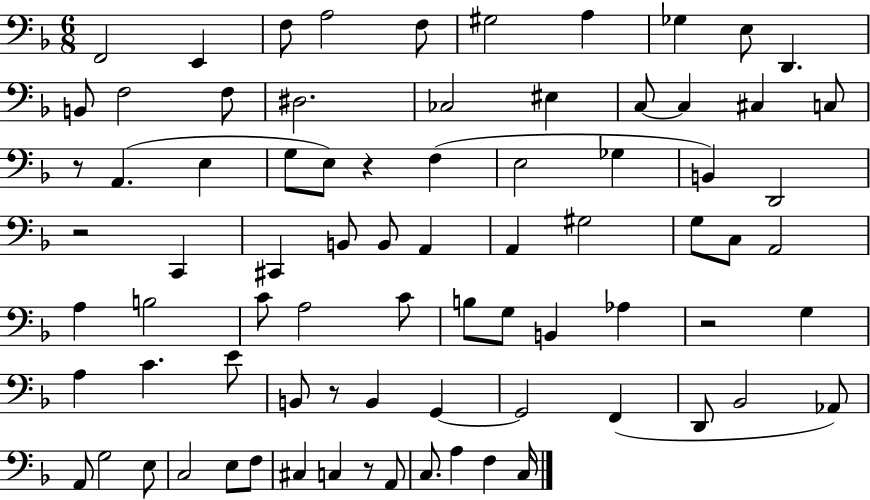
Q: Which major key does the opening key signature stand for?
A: F major